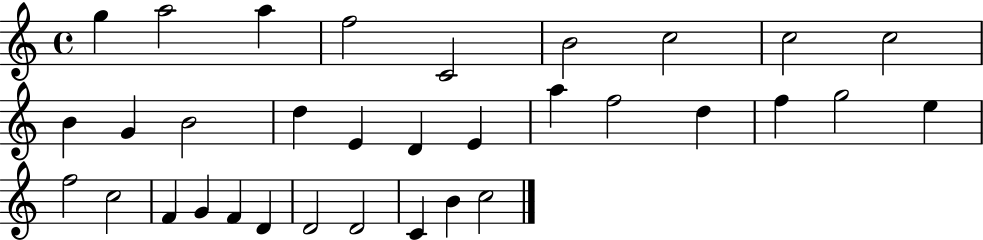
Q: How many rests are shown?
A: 0